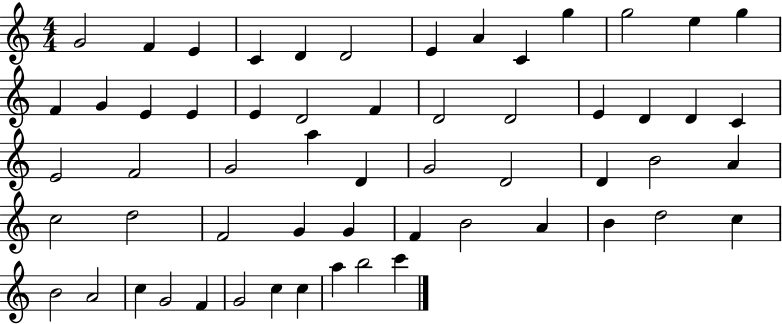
X:1
T:
M:4/4
L:1/8
K:C
G4 F2 E2 | C2 D2 D4 | E2 A2 C2 g2 | g4 e2 g2 |
F2 G2 E2 E2 | E2 D4 F2 | D4 D4 | E2 D2 D2 C2 |
E4 F4 | G4 a2 D2 | G4 D4 | D2 B4 A2 |
c4 d4 | F4 G2 G2 | F2 B4 A2 | B2 d4 c2 |
B4 A4 | c2 G4 F2 | G4 c2 c2 | a2 b4 c'2 |]